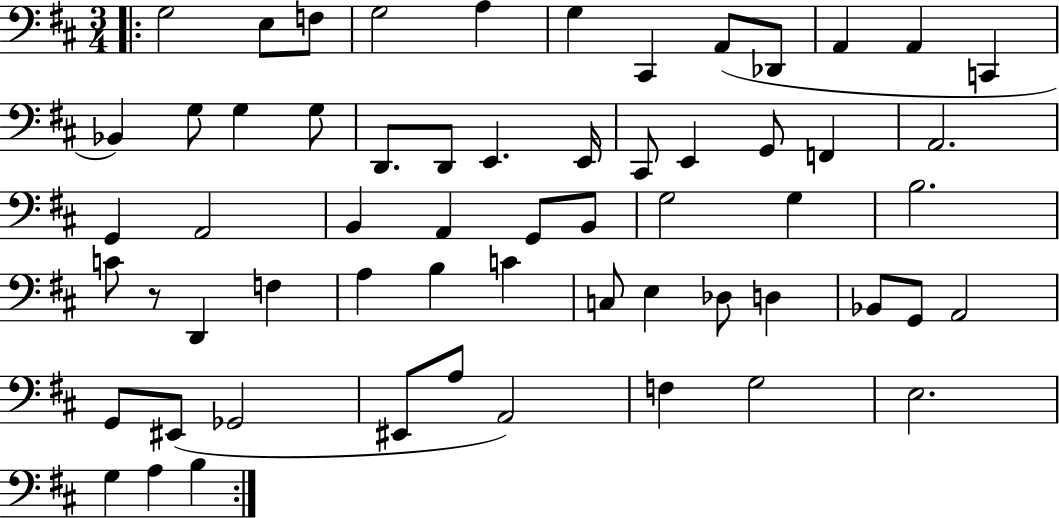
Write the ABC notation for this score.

X:1
T:
M:3/4
L:1/8
K:D clef=bass
|: G,4 E, =F, | G,4 A,2 | G,2 C,,2 (A,, _D,, | A,,2 A,,2 =C,,2 |
_B,,2) G, G,2 G, | D,,3/2 D,, E,,3 E,,/2 | C,, E,,2 G,, =F,,2 | A,,6 |
G,,2 A,,4 | B,,2 A,,2 G,, B,, | G,4 G,2 | B,6 |
=C z D,,2 =F,2 | A,2 B,2 =C2 | =C, E,2 _D, =D,2 | _B,, G,, A,,4 |
G,, (^E,, _G,,4 | ^E,, A, A,,4) | =F,2 G,4 | E,6 |
G,2 A,2 B,2 :|